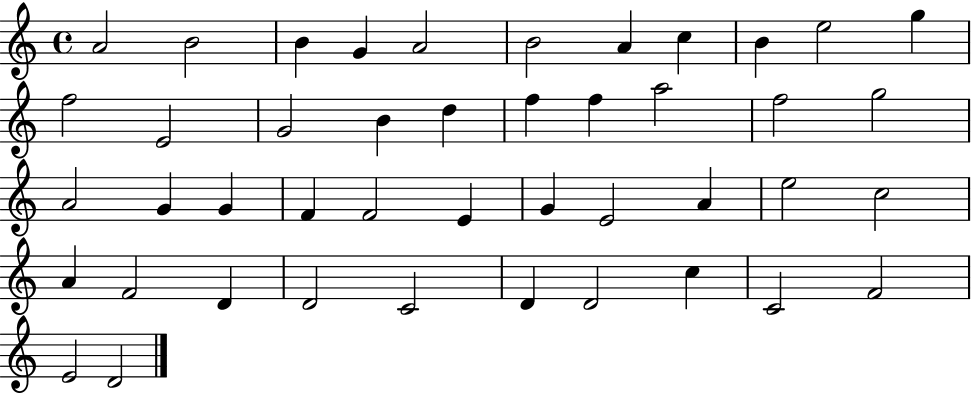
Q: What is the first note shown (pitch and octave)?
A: A4